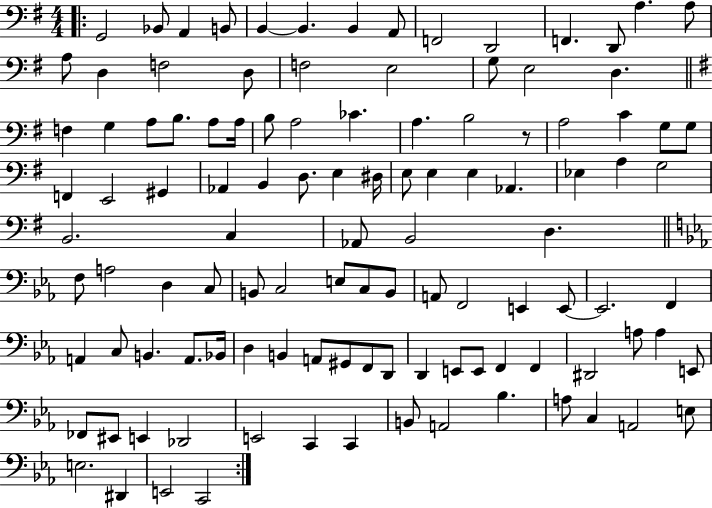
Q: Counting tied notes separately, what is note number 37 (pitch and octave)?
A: G3